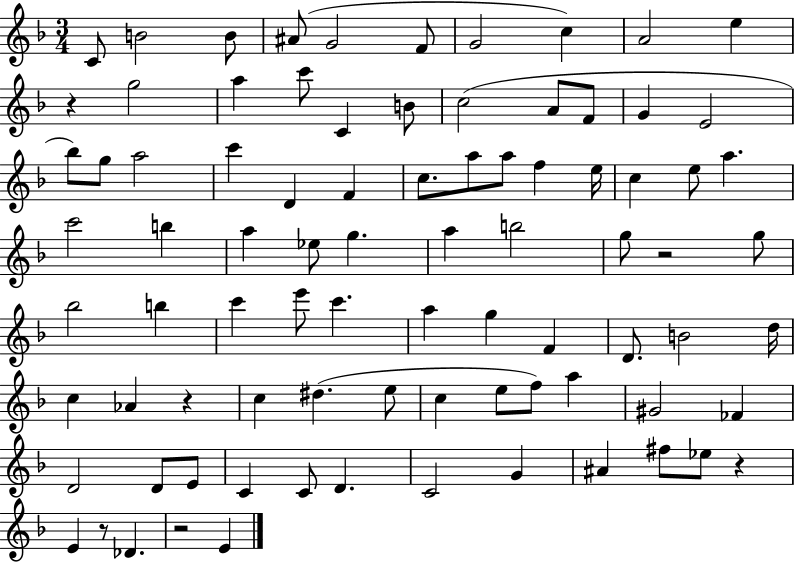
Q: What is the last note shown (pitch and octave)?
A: E4